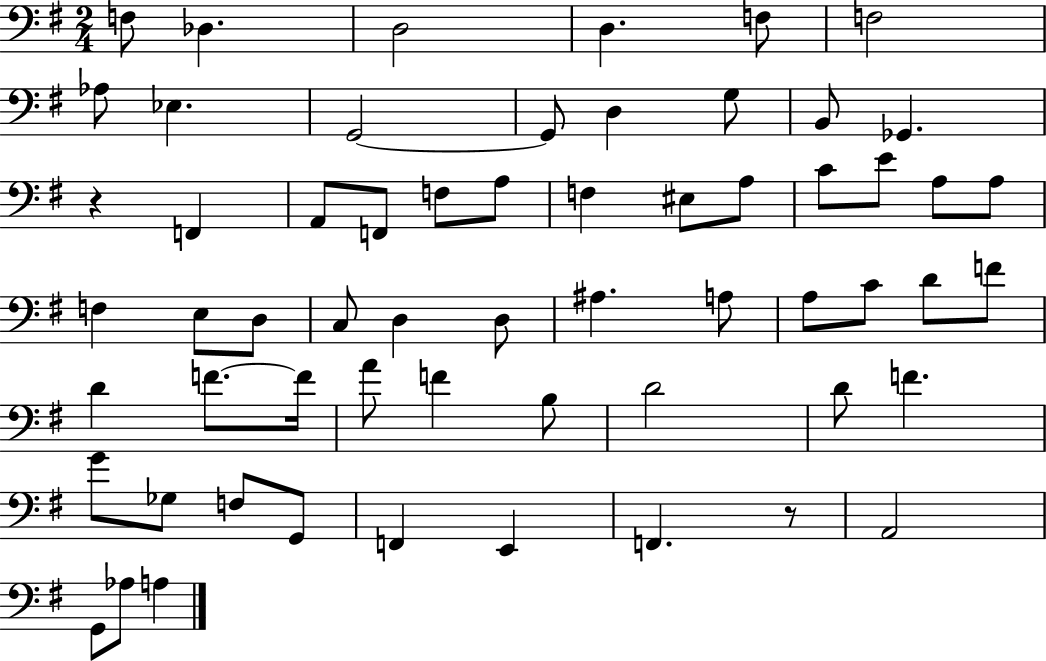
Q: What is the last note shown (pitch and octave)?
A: A3